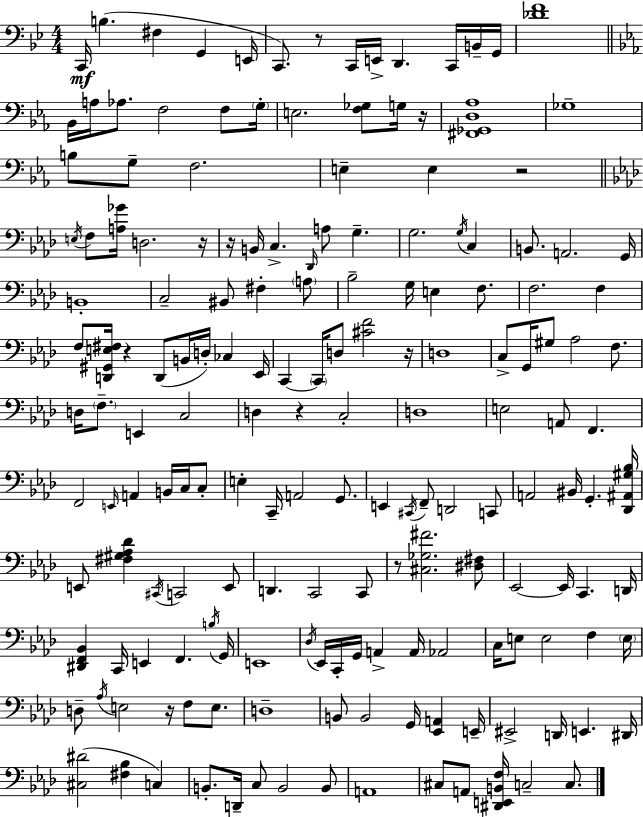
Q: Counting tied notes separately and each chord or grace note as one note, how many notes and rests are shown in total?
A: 173